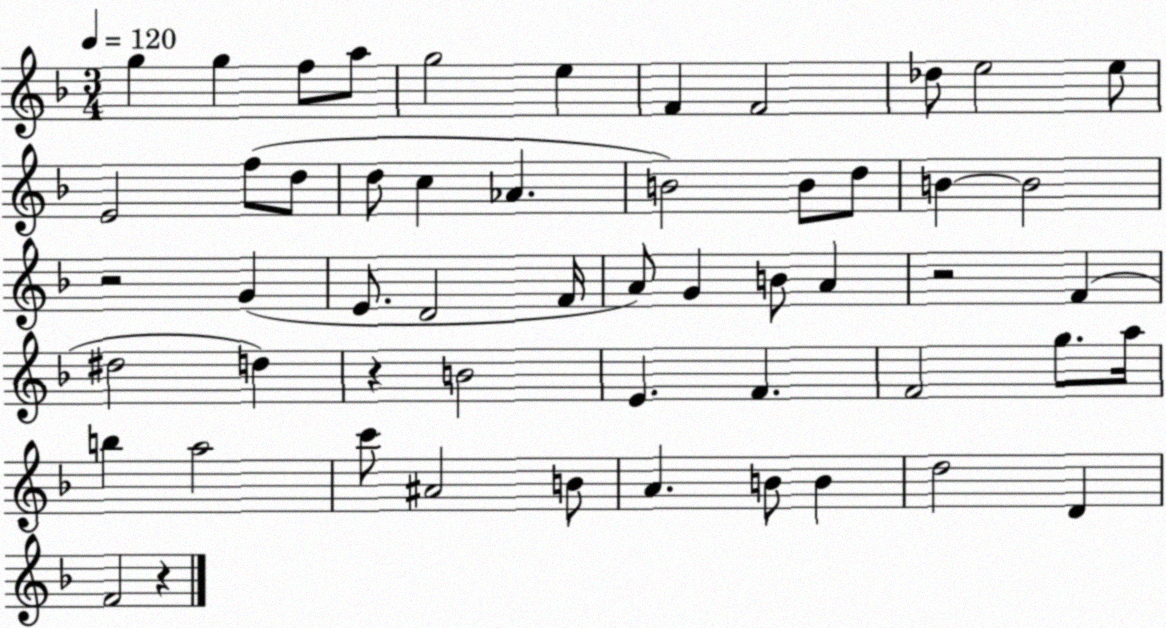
X:1
T:
M:3/4
L:1/8
Q:1/4=120
K:F
g2 g2 f a | g4 e2 | F2 F4 | _d e4 e |
E4 (f d | d c2 _A3 | =B4) =B d | =B2- =B4 |
z4 (G2 | E3/2 D4 F/2 | A) G2 =B A2 | z4 (F2 |
^d4 =d2) | z2 =B4 | E3 F3 | F4 g3/2 a/2 |
=b2 a4 | c' ^A4 =B | A3 =B =B2 | d4 D2 |
F4 z2 |]